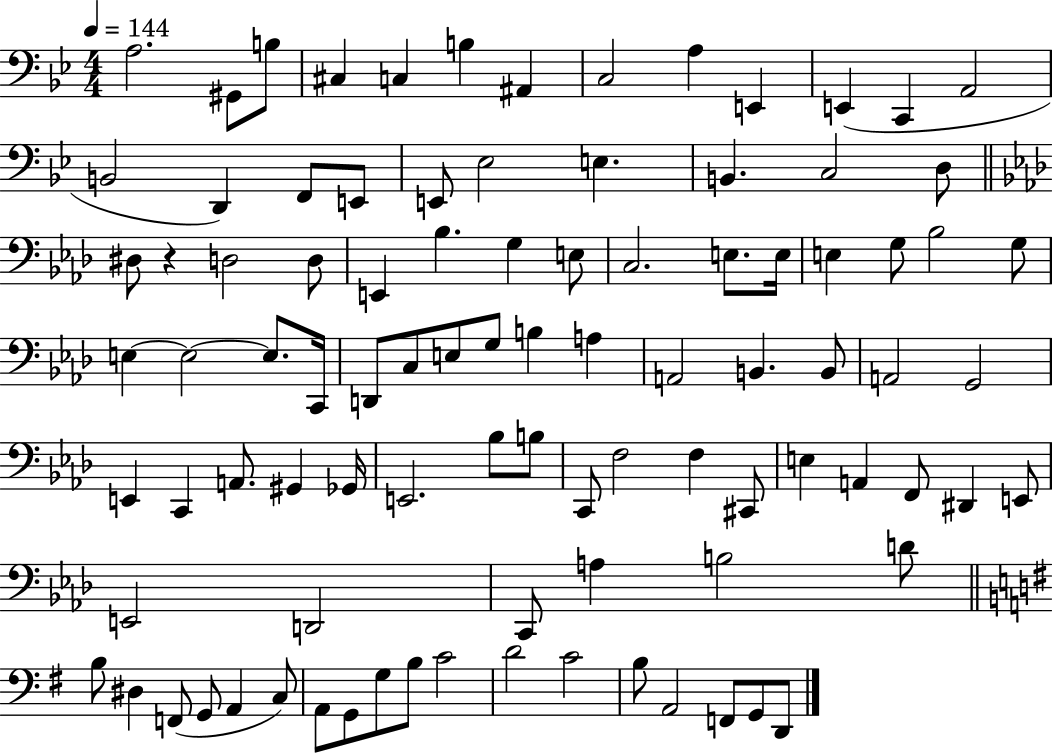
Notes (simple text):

A3/h. G#2/e B3/e C#3/q C3/q B3/q A#2/q C3/h A3/q E2/q E2/q C2/q A2/h B2/h D2/q F2/e E2/e E2/e Eb3/h E3/q. B2/q. C3/h D3/e D#3/e R/q D3/h D3/e E2/q Bb3/q. G3/q E3/e C3/h. E3/e. E3/s E3/q G3/e Bb3/h G3/e E3/q E3/h E3/e. C2/s D2/e C3/e E3/e G3/e B3/q A3/q A2/h B2/q. B2/e A2/h G2/h E2/q C2/q A2/e. G#2/q Gb2/s E2/h. Bb3/e B3/e C2/e F3/h F3/q C#2/e E3/q A2/q F2/e D#2/q E2/e E2/h D2/h C2/e A3/q B3/h D4/e B3/e D#3/q F2/e G2/e A2/q C3/e A2/e G2/e G3/e B3/e C4/h D4/h C4/h B3/e A2/h F2/e G2/e D2/e